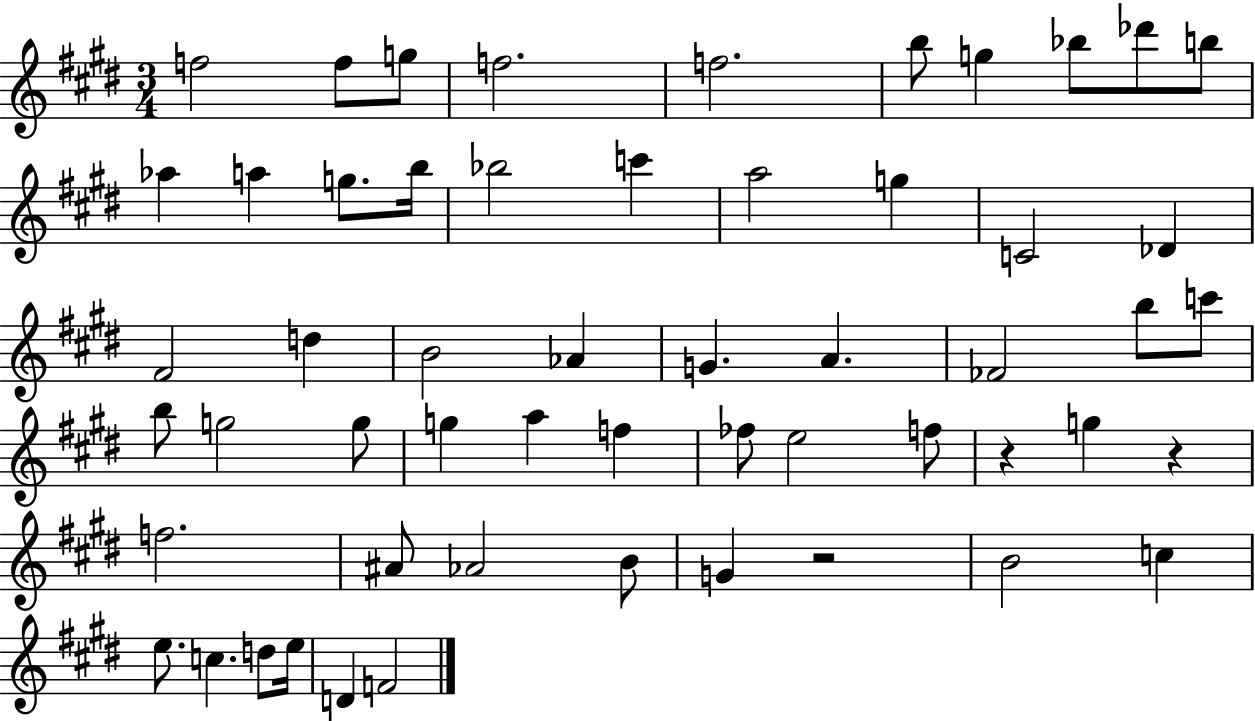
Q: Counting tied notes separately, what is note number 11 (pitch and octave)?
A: Ab5